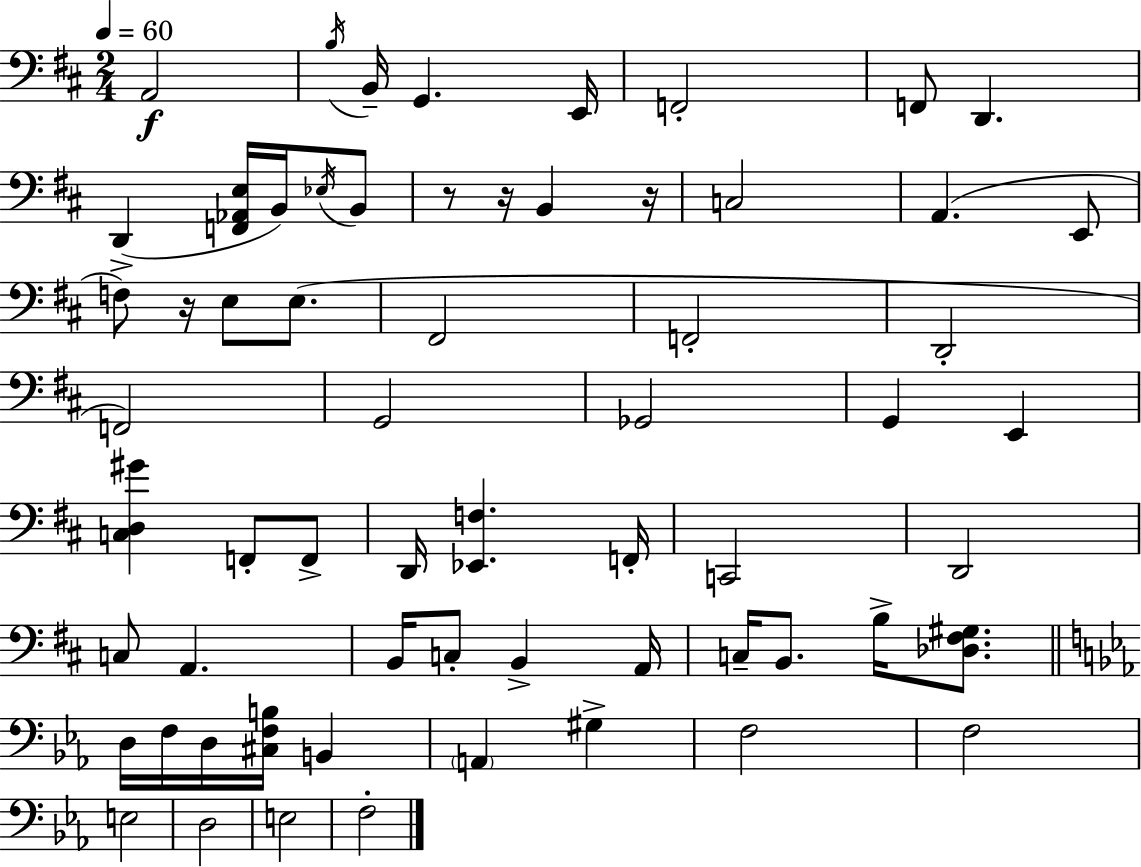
{
  \clef bass
  \numericTimeSignature
  \time 2/4
  \key d \major
  \tempo 4 = 60
  a,2\f | \acciaccatura { b16 } b,16-- g,4. e,16 | f,2-. | f,8 d,4. | \break d,4( <f, aes, e>16 b,16) \acciaccatura { ees16 } b,8 | r8 r16 b,4 r16 | c2 | a,4.( e,8 | \break f8->) r16 e8 e8.( | fis,2 | f,2-. | d,2-. | \break f,2) | g,2 | ges,2 | g,4 e,4 | \break <c d gis'>4 f,8-. f,8-> | d,16 <ees, f>4. f,16-. | c,2 | d,2 | \break c8 a,4. | b,16 c8-. b,4-> a,16 | c16-- b,8. b16-> <des fis gis>8. | \bar "||" \break \key ees \major d16 f16 d16 <cis f b>16 b,4 | \parenthesize a,4 gis4-> | f2 | f2 | \break e2 | d2 | e2 | f2-. | \break \bar "|."
}